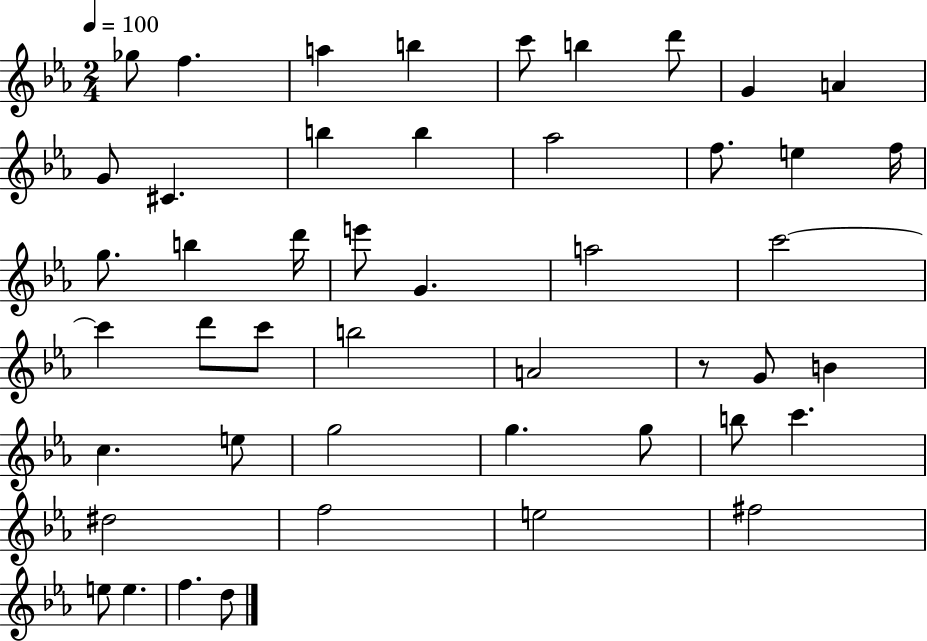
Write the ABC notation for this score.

X:1
T:
M:2/4
L:1/8
Q:1/4=100
K:Eb
_g f3 | =a2 =b2 | c' =b2 d' | G2 =A2 |
G ^C3 | =b2 =b2 | a4 | f3/2 =e2 f/2 |
g3/2 =b2 d'/2 | =e' G3 | =a4 | c'4- |
c'2 d' c' | =b4 | =A4 | z G =B2 |
c3 =e | g4 | g3 g | =b c'3 |
^d4 | f4 | =e4 | ^f4 |
=e =e3 | f3 d |]